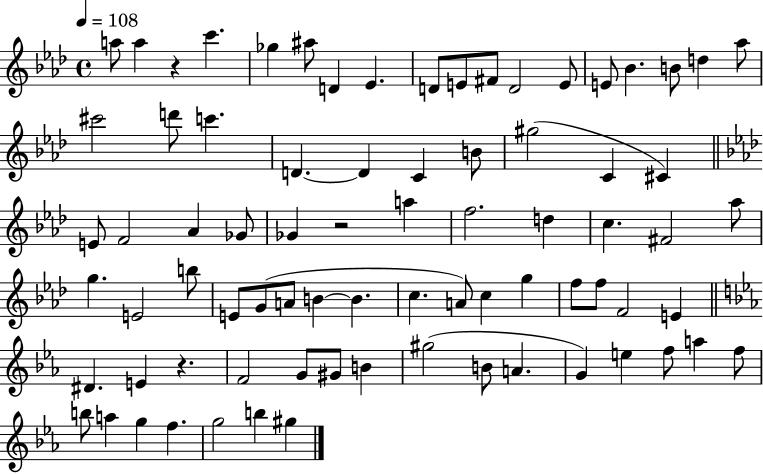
X:1
T:
M:C
L:1/8
Q:1/4=108
K:Ab
=a =a2 z2 c'3 | _g2 ^a =D2 E3 | =D =E ^F =D4 =E | =E B3 =B =d2 a |
^c'4 =d' =c'3 | =D3- =D2 C2 =B | (^g4 C2 ^C2) ||
K:Ab
=E F4 A2 _G | _G2 z4 =a2 | f6 =d2 | c3 ^F4 a |
g3 =E4 =b | =E (G =A =B2- =B3 | c3 =A) c2 g2 | f f F4 =E2 ||
K:Cm
^D3 =E2 z3 | F4 G ^G =B2 | (^g4 =B =A3 | G2) =e2 f =a2 f |
=b =a2 g2 f3 | g4 =b2 ^g2 |]